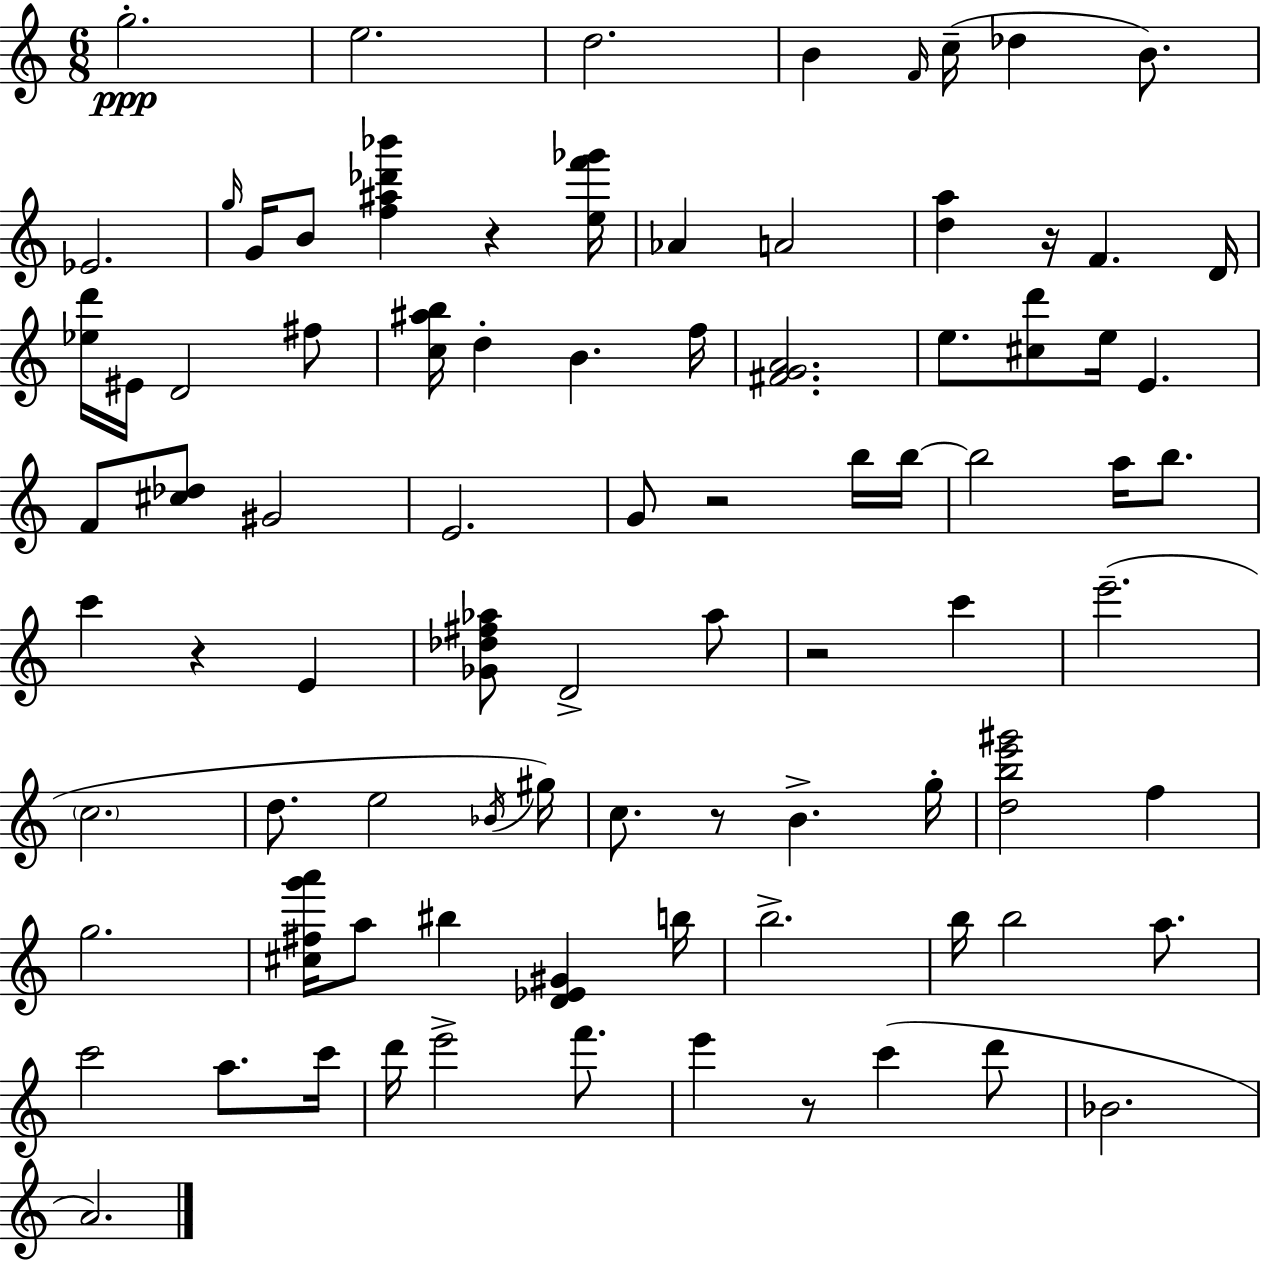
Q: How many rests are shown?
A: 7